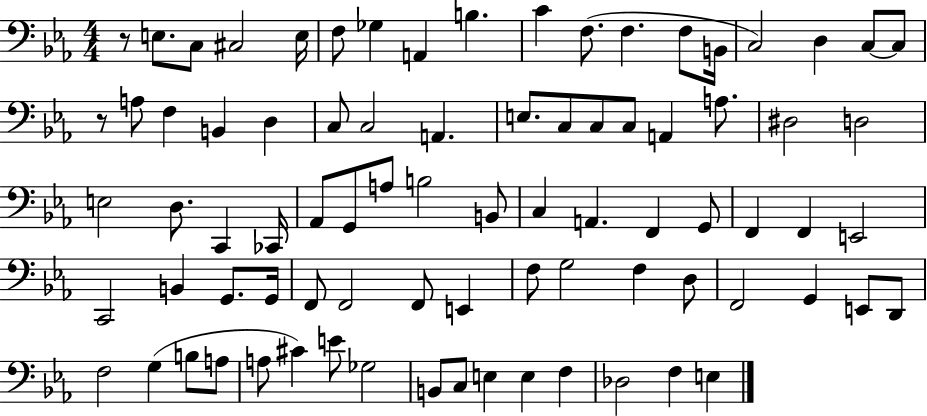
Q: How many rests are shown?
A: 2